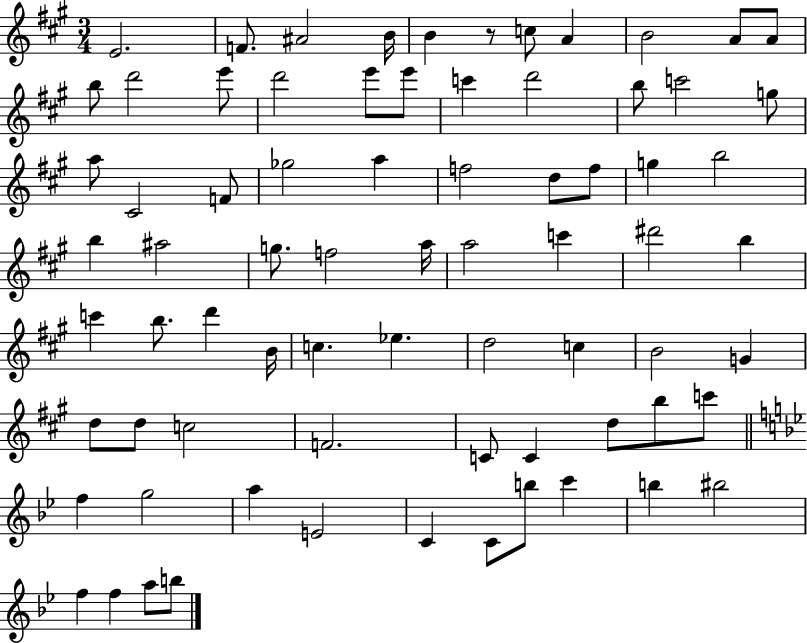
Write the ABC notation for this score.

X:1
T:
M:3/4
L:1/8
K:A
E6 | =F3/2 ^A4 B/2 | B2 z =c A2 | B4 A A |
b d'4 e' | d'4 e' e' | =c'2 d'4 | b =c'4 =g |
a C4 =F | _g4 a2 | =f4 d =f | =g2 b4 |
b2 ^a4 | =g3/2 =f4 a/2 | a4 =c'2 | ^d'4 b2 |
=c'2 b3/2 d'2 B/2 | =c3 _e3 | d4 =c2 | B4 =G2 |
d d =c4 | =F6 | =C =C2 d b =c' ||
K:Bb
f2 g4 | a2 =E4 | C2 C =b c'2 | =b2 ^b4 |
f2 f2 a =b |]